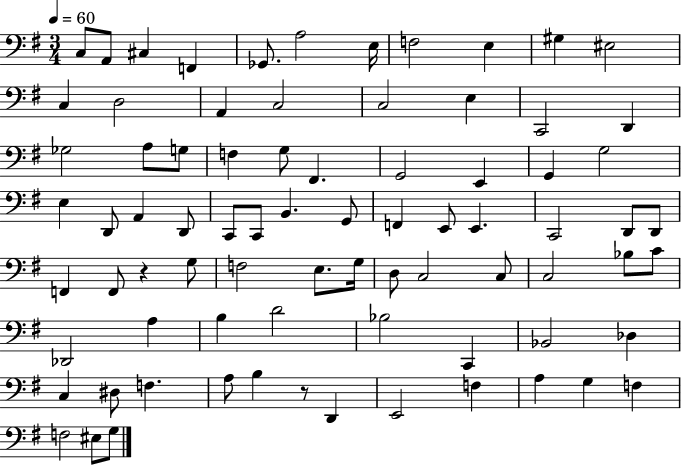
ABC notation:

X:1
T:
M:3/4
L:1/8
Q:1/4=60
K:G clef=bass
C, A,, ^C,2 =F,,2 | _G,,3/2 A,4 E,/2 | =F,4 E,2 | ^G,2 ^E,4 |
C,2 D,4 | A,,2 C,4 | C,4 E,2 | C,,4 D,,2 |
_G,4 A, =G, | =F,2 G, ^F,,3 | G,,4 E,,2 | G,,2 G,4 |
E,2 D,, A,,2 D,, | C,, C,, B,,3 G,, | =F,,2 E,, E,,3 | C,,4 D,, D,, |
=F,,2 =F,, z2 G, | =F,4 E,3/2 G,/2 | D, C,4 C, | C,4 _B, C |
_D,,4 A,2 | B,2 D4 | _B,4 C,,2 | _B,,4 _D,2 |
C,2 ^D, =F,3 | A, B,2 z D,,2 | E,,4 =F,2 | A,2 G,2 =F,2 |
=F,4 ^E, G, |]